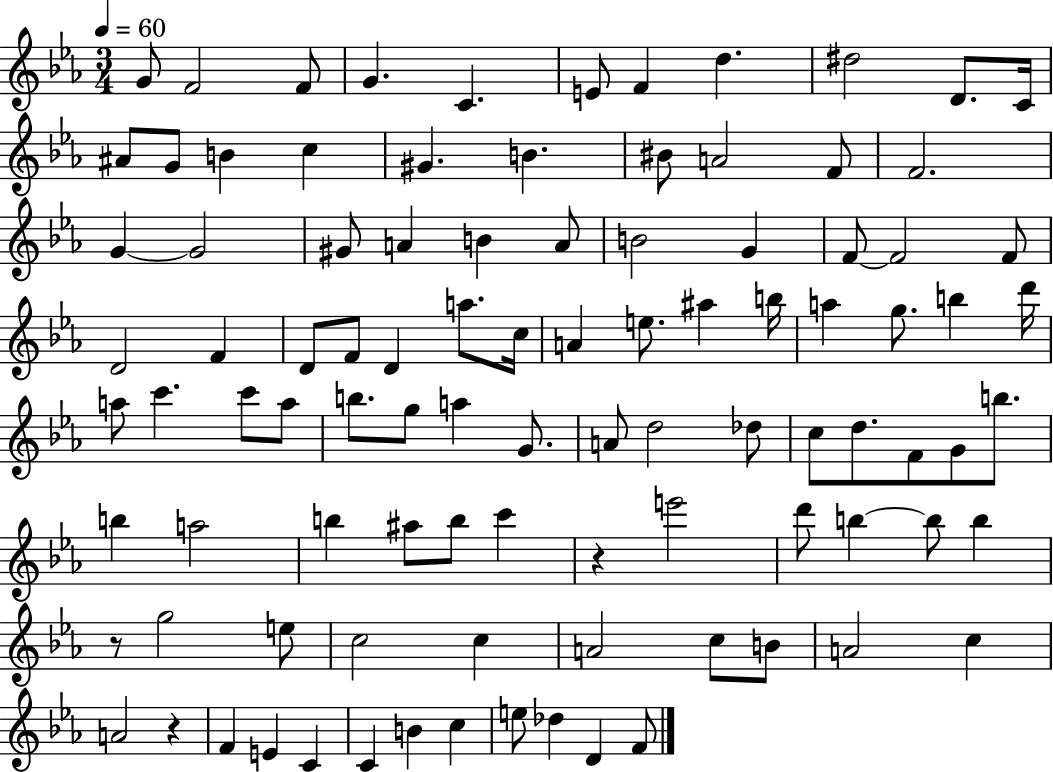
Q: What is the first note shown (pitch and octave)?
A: G4